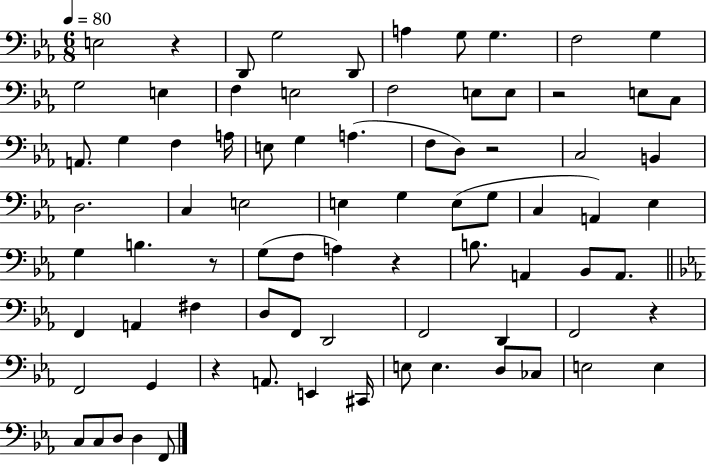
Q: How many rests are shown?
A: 7